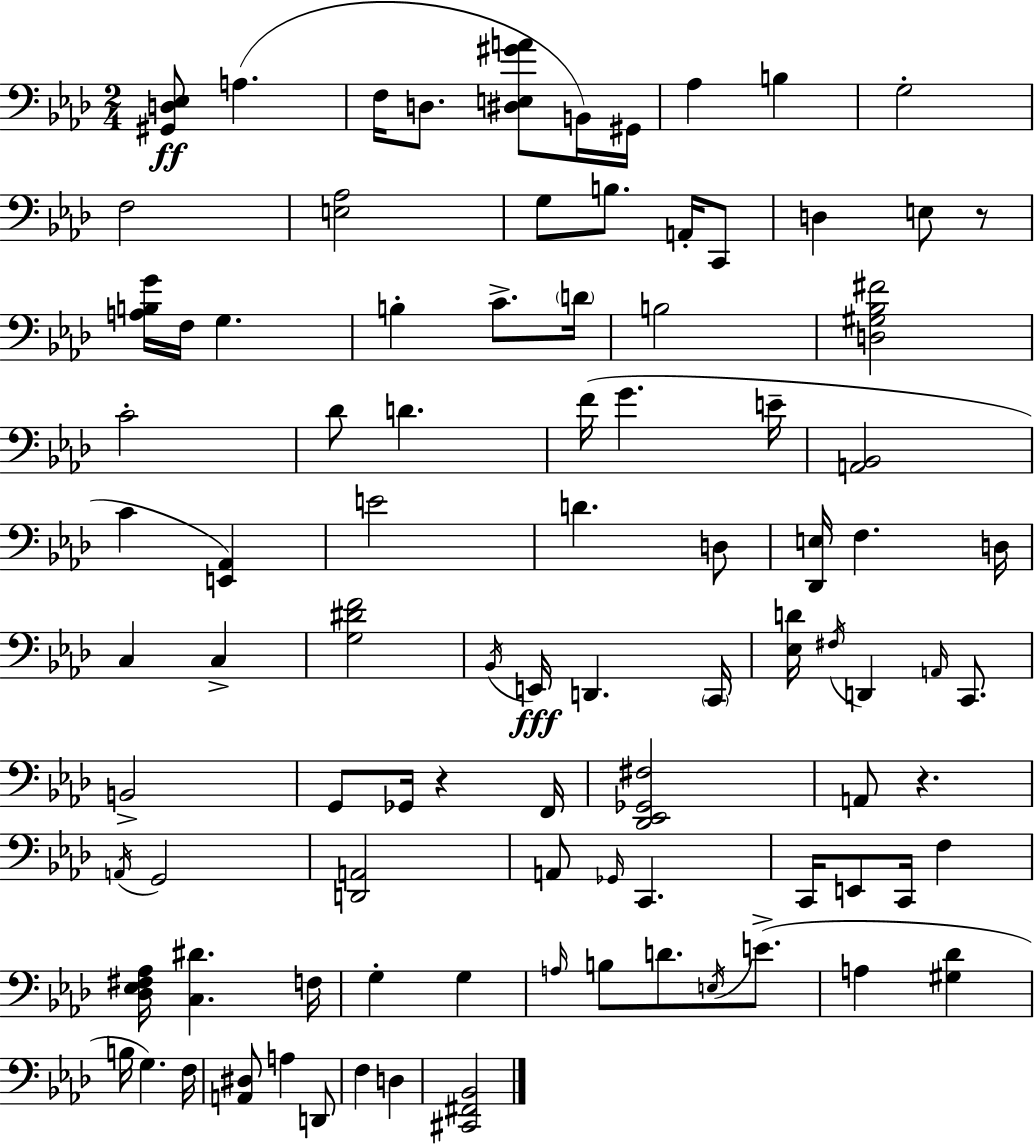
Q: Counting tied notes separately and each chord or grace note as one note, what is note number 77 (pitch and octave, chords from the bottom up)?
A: D4